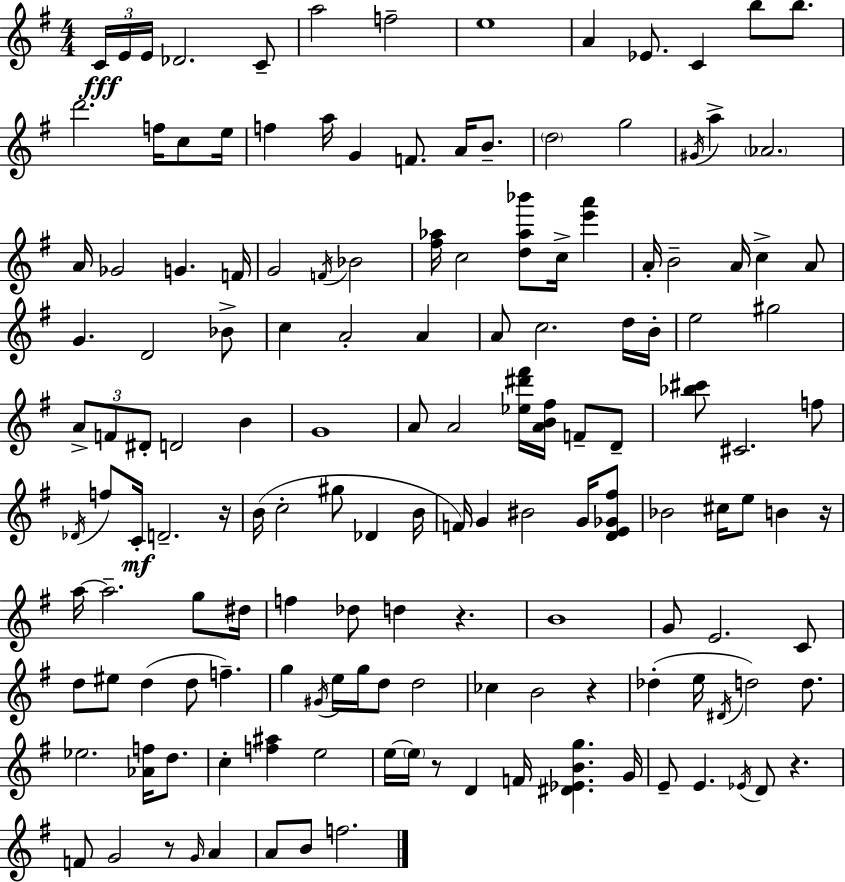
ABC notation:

X:1
T:
M:4/4
L:1/8
K:G
(3!fff!C/2 E/2 E/2 _D6 !tenuto!C | a4 !tenuto!=f4 | e8 | A2 _E3/2 C2 b b3/2 |
d'6 =f/2 c e/2 | =f2 a/2 G2 =F3/2 A/2 !tenuto!B3/2 | d4 g4 | {/^G/2} !accent!a2 _A6 |
A/2 _G4 =G3 =F/2 | G4 {/=F/2} _B4 | [f_a]/2 c4 [d_a_b'] !accent!c/2 [e'=a']2 | .A/2 !tenuto!B4 A/2 !accent!c2 A |
G3 D4 !accent!_B | c2 .A4 A2 | A c6 d/2 .B/2 | e4 ^g4 |
(3!accent!A =F .^D =D4 B2 | G8 | A A4 [_e^d'f']/2 [ABf]/2 !tenuto!=F !tenuto!=D | [_b^c'] ^C6 =f |
{/_D/2} =f !mf!.C/2 !tenuto!=D6 z/2 | (B/2 .c4 ^g _D2 B/2 | =F/2) G2 ^B4 G/2 [DE_G^f] | _B4 ^c/2 e =B2 z/2 |
a/2- !tenuto!a6 g ^d/2 | =f2 _d =d2 z3 | B8 | G E6 C |
d ^e (d2 d !tenuto!=f3) | g2 {/^G/2} e/2 =g/2 d d4 | _c2 B4 z2 | (._d2 e/2 {/^D/2} =d4) =d3/2 |
_e6 [_A=f]/2 d3/2 | .c2 [=f^a]2 e4 | e/2- e/2 z D2 =F/2 [^D_EBg]3 G/2 | !tenuto!E E3 {/_E/2} D z3 |
=F G4 z {G/2} A2 | A B =f6 |]